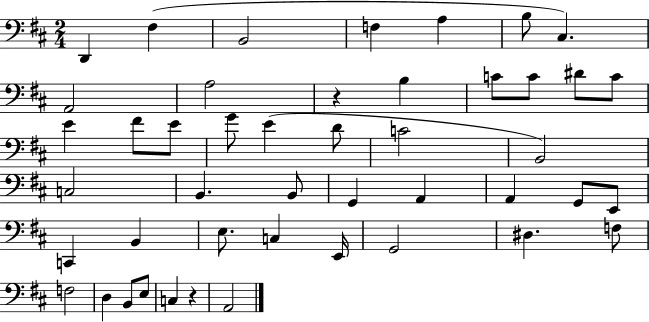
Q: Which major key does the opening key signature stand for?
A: D major